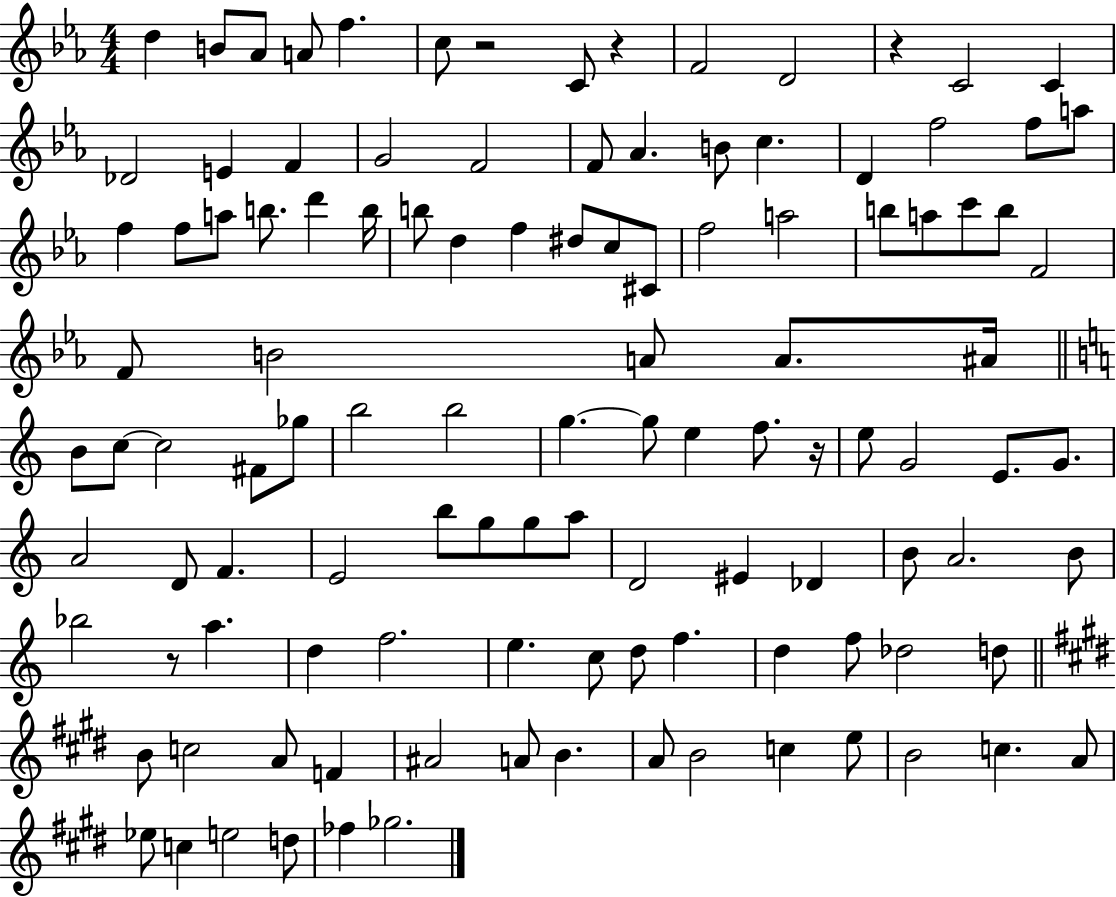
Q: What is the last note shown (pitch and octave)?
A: Gb5